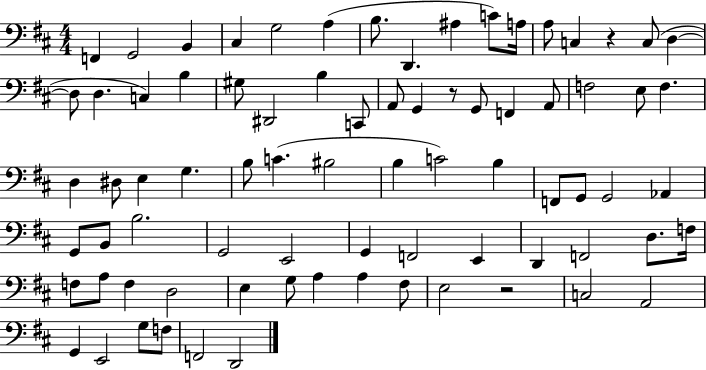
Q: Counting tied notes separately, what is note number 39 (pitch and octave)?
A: B3